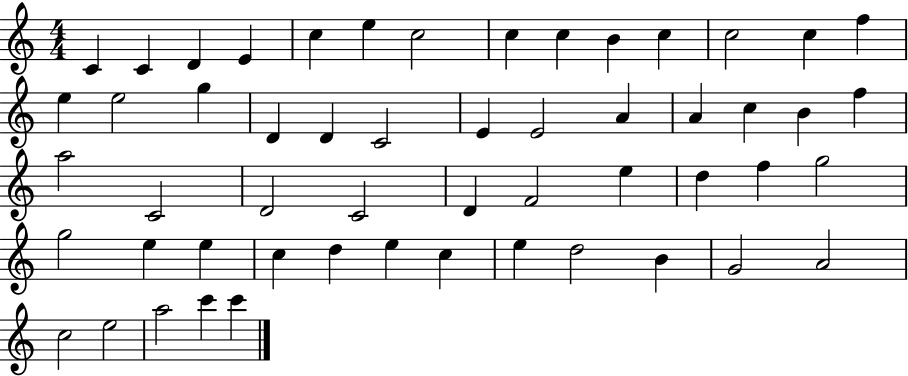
{
  \clef treble
  \numericTimeSignature
  \time 4/4
  \key c \major
  c'4 c'4 d'4 e'4 | c''4 e''4 c''2 | c''4 c''4 b'4 c''4 | c''2 c''4 f''4 | \break e''4 e''2 g''4 | d'4 d'4 c'2 | e'4 e'2 a'4 | a'4 c''4 b'4 f''4 | \break a''2 c'2 | d'2 c'2 | d'4 f'2 e''4 | d''4 f''4 g''2 | \break g''2 e''4 e''4 | c''4 d''4 e''4 c''4 | e''4 d''2 b'4 | g'2 a'2 | \break c''2 e''2 | a''2 c'''4 c'''4 | \bar "|."
}